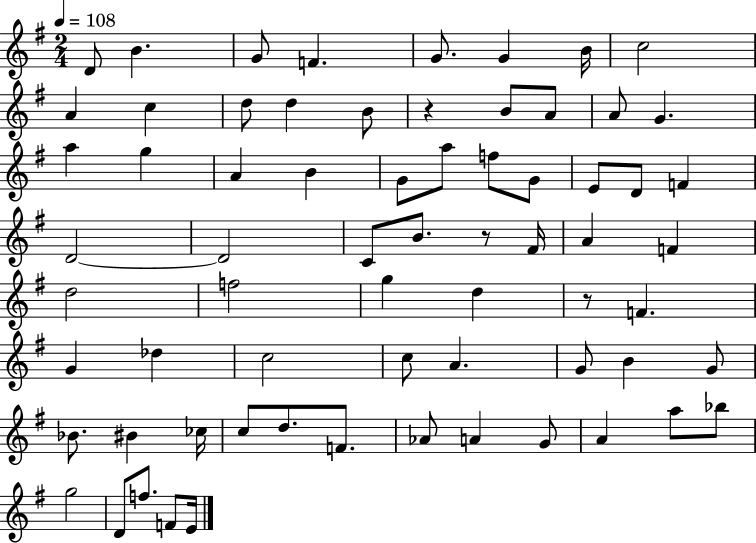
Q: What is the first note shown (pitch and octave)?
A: D4